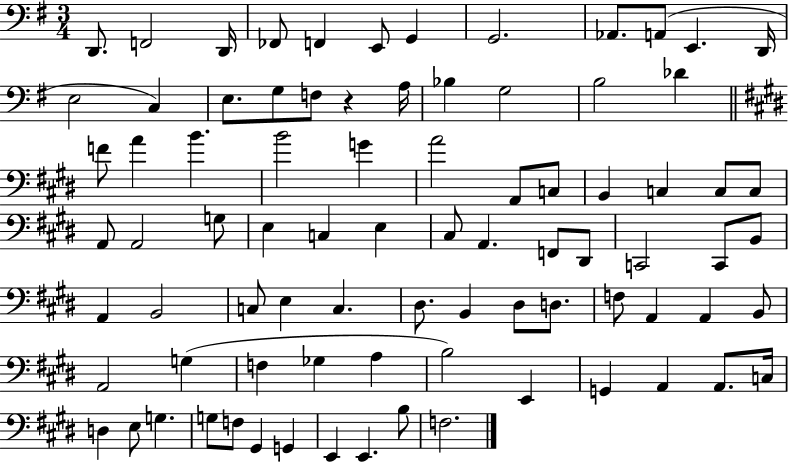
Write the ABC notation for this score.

X:1
T:
M:3/4
L:1/8
K:G clef=bass
D,,3/2 =F,,4 D,,/2 | _F,, =F,,2 E,, G,,2 | G,,6 | _A,,3/2 (=A,, E,,3 D,,/2 |
E,4 C,2) | E,3/2 G, =F, z2 A,/2 | _B,2 G,4 | B,4 _D2 ||
K:E clef=bass
=F A2 B3 | B4 =G2 | A4 A,, =C, | B,,2 =C,2 =C, =C, |
A,, A,,4 =G, | E,2 =C,2 E,2 | C, A,,3 =F,, D,, | =C,,4 =C,, B,, |
A,,2 B,,4 | =C, E,2 =C,3 | D,3/2 B,,2 D, =D,3/2 | =F, A,,2 A,,2 B,, |
A,,4 (=G,2 | =F,2 _G,2 A,2 | B,4) E,,2 | =G,,2 A,,2 A,,3/2 =C,/2 |
=D,2 E, =G,3 | =G, =F, ^G,,2 =G,,2 | E,,2 E,,3 B, | =F,6 |]